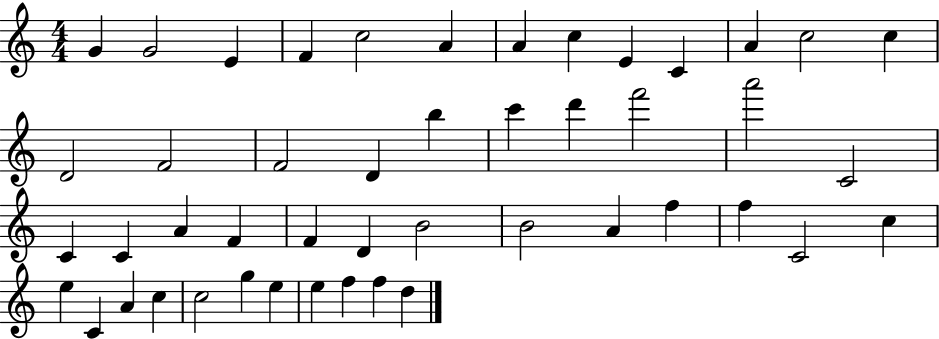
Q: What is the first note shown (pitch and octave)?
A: G4